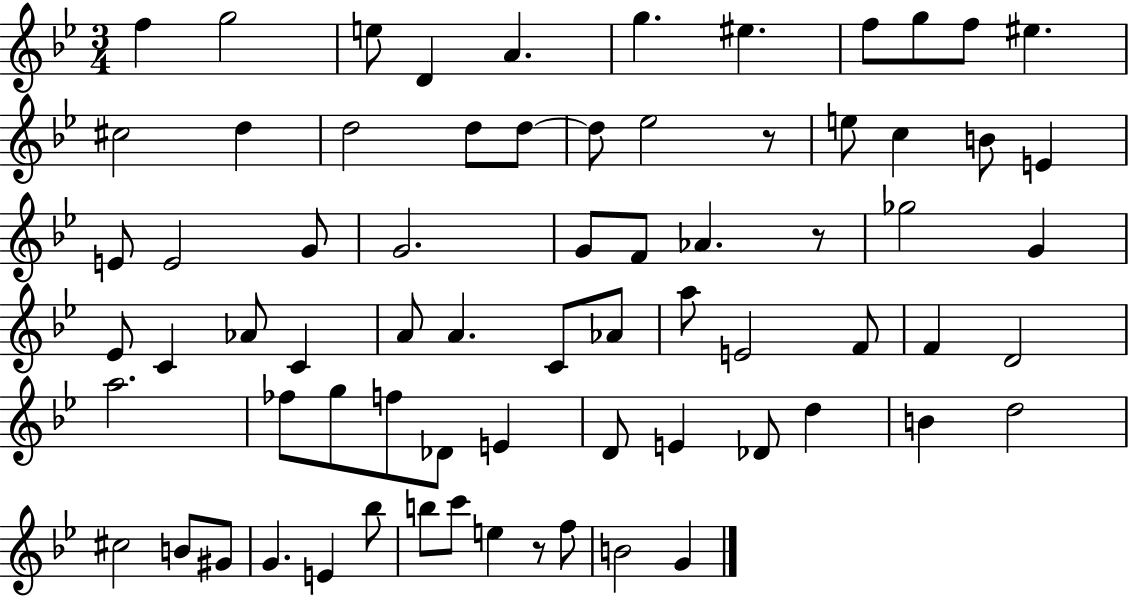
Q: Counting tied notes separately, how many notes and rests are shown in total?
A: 71